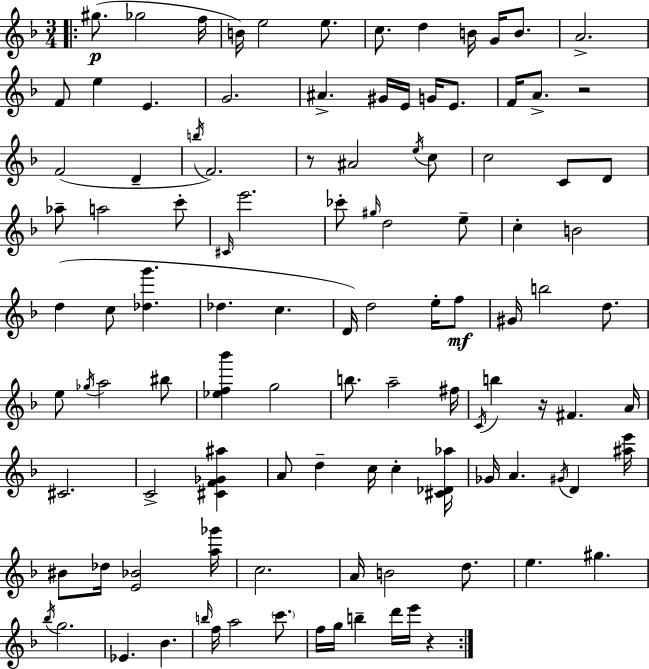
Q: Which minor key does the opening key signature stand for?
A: D minor